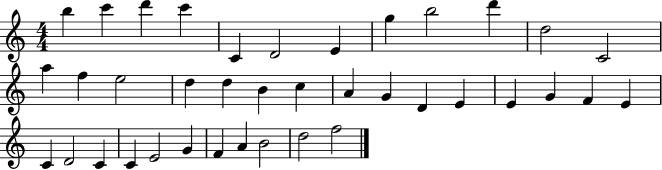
X:1
T:
M:4/4
L:1/8
K:C
b2 c'2 d'2 c'2 | C2 D4 E2 | g2 b4 d'2 | d4 C4 |
a2 f2 e4 | d2 d2 B2 c2 | A2 G2 D2 E2 | E2 G2 F2 E2 |
C2 D4 C2 | C2 E4 G2 | F2 A2 B4 | d4 f4 |]